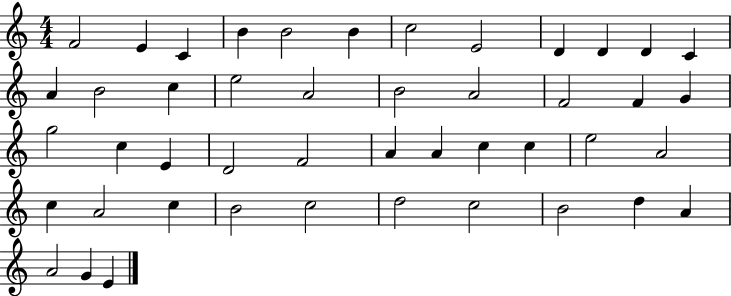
{
  \clef treble
  \numericTimeSignature
  \time 4/4
  \key c \major
  f'2 e'4 c'4 | b'4 b'2 b'4 | c''2 e'2 | d'4 d'4 d'4 c'4 | \break a'4 b'2 c''4 | e''2 a'2 | b'2 a'2 | f'2 f'4 g'4 | \break g''2 c''4 e'4 | d'2 f'2 | a'4 a'4 c''4 c''4 | e''2 a'2 | \break c''4 a'2 c''4 | b'2 c''2 | d''2 c''2 | b'2 d''4 a'4 | \break a'2 g'4 e'4 | \bar "|."
}